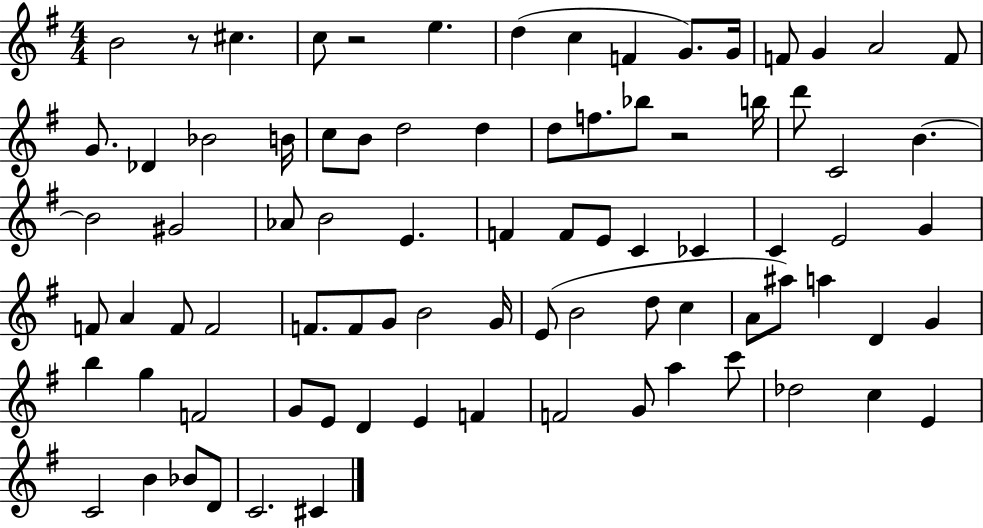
B4/h R/e C#5/q. C5/e R/h E5/q. D5/q C5/q F4/q G4/e. G4/s F4/e G4/q A4/h F4/e G4/e. Db4/q Bb4/h B4/s C5/e B4/e D5/h D5/q D5/e F5/e. Bb5/e R/h B5/s D6/e C4/h B4/q. B4/h G#4/h Ab4/e B4/h E4/q. F4/q F4/e E4/e C4/q Cb4/q C4/q E4/h G4/q F4/e A4/q F4/e F4/h F4/e. F4/e G4/e B4/h G4/s E4/e B4/h D5/e C5/q A4/e A#5/e A5/q D4/q G4/q B5/q G5/q F4/h G4/e E4/e D4/q E4/q F4/q F4/h G4/e A5/q C6/e Db5/h C5/q E4/q C4/h B4/q Bb4/e D4/e C4/h. C#4/q